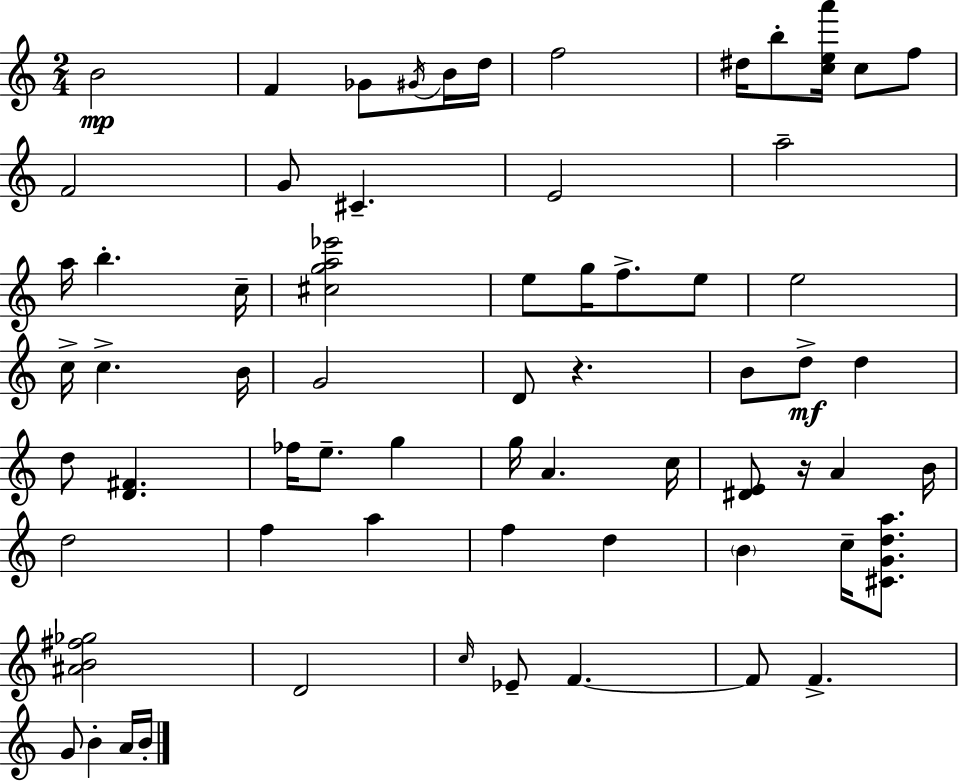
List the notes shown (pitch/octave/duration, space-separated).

B4/h F4/q Gb4/e {G#4/s} B4/s D5/s F5/h D#5/s B5/e [C5,E5,A6]/s C5/e F5/e F4/h G4/e C#4/q. E4/h A5/h A5/s B5/q. C5/s [C#5,G5,A5,Eb6]/h E5/e G5/s F5/e. E5/e E5/h C5/s C5/q. B4/s G4/h D4/e R/q. B4/e D5/e D5/q D5/e [D4,F#4]/q. Fb5/s E5/e. G5/q G5/s A4/q. C5/s [D#4,E4]/e R/s A4/q B4/s D5/h F5/q A5/q F5/q D5/q B4/q C5/s [C#4,G4,D5,A5]/e. [A#4,B4,F#5,Gb5]/h D4/h {C5/s} Eb4/e F4/q. F4/e F4/q. G4/e B4/q A4/s B4/s